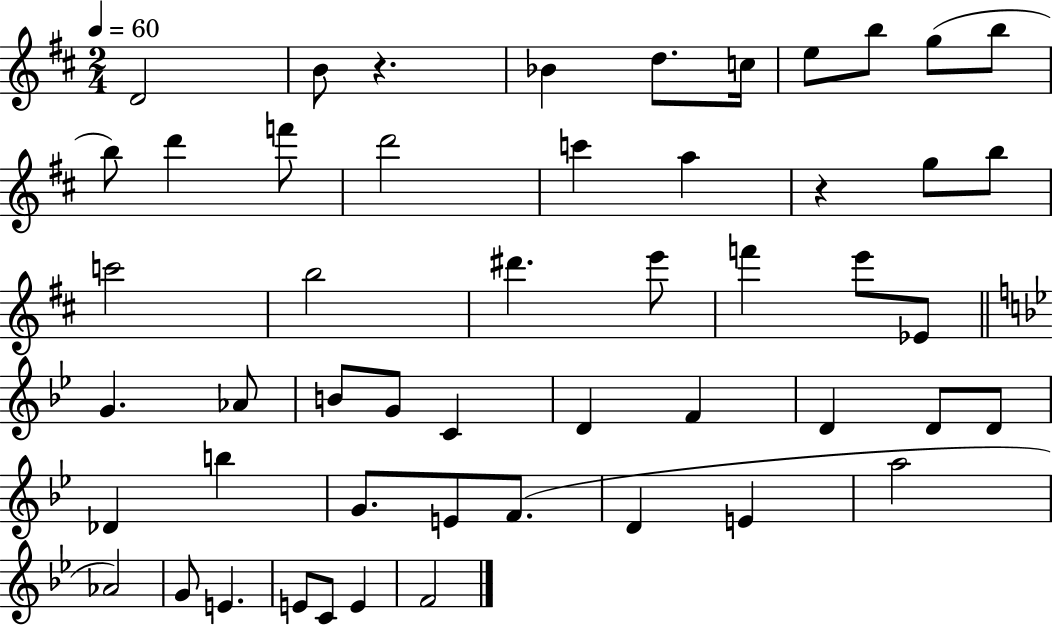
{
  \clef treble
  \numericTimeSignature
  \time 2/4
  \key d \major
  \tempo 4 = 60
  d'2 | b'8 r4. | bes'4 d''8. c''16 | e''8 b''8 g''8( b''8 | \break b''8) d'''4 f'''8 | d'''2 | c'''4 a''4 | r4 g''8 b''8 | \break c'''2 | b''2 | dis'''4. e'''8 | f'''4 e'''8 ees'8 | \break \bar "||" \break \key bes \major g'4. aes'8 | b'8 g'8 c'4 | d'4 f'4 | d'4 d'8 d'8 | \break des'4 b''4 | g'8. e'8 f'8.( | d'4 e'4 | a''2 | \break aes'2) | g'8 e'4. | e'8 c'8 e'4 | f'2 | \break \bar "|."
}